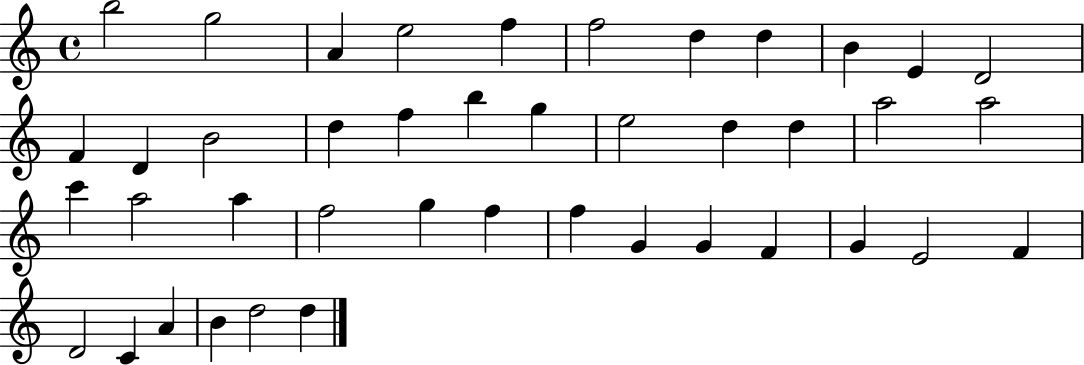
{
  \clef treble
  \time 4/4
  \defaultTimeSignature
  \key c \major
  b''2 g''2 | a'4 e''2 f''4 | f''2 d''4 d''4 | b'4 e'4 d'2 | \break f'4 d'4 b'2 | d''4 f''4 b''4 g''4 | e''2 d''4 d''4 | a''2 a''2 | \break c'''4 a''2 a''4 | f''2 g''4 f''4 | f''4 g'4 g'4 f'4 | g'4 e'2 f'4 | \break d'2 c'4 a'4 | b'4 d''2 d''4 | \bar "|."
}